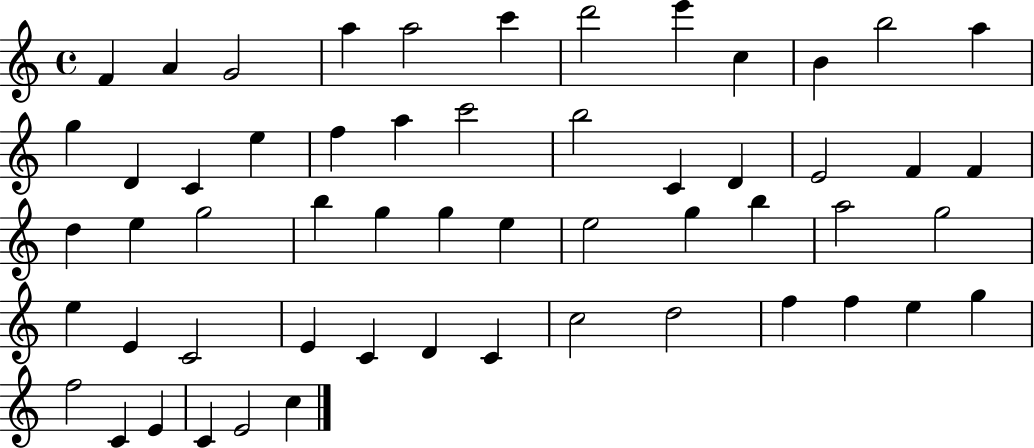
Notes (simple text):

F4/q A4/q G4/h A5/q A5/h C6/q D6/h E6/q C5/q B4/q B5/h A5/q G5/q D4/q C4/q E5/q F5/q A5/q C6/h B5/h C4/q D4/q E4/h F4/q F4/q D5/q E5/q G5/h B5/q G5/q G5/q E5/q E5/h G5/q B5/q A5/h G5/h E5/q E4/q C4/h E4/q C4/q D4/q C4/q C5/h D5/h F5/q F5/q E5/q G5/q F5/h C4/q E4/q C4/q E4/h C5/q